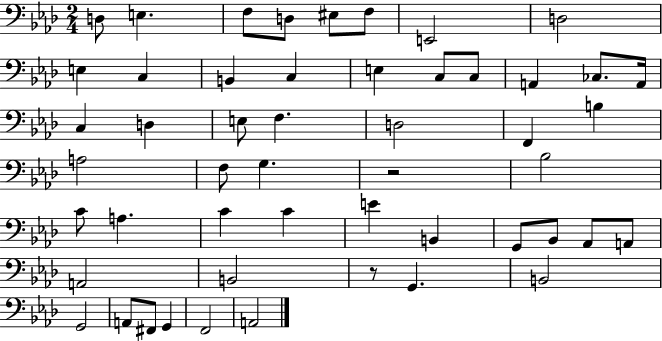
D3/e E3/q. F3/e D3/e E#3/e F3/e E2/h D3/h E3/q C3/q B2/q C3/q E3/q C3/e C3/e A2/q Cb3/e. A2/s C3/q D3/q E3/e F3/q. D3/h F2/q B3/q A3/h F3/e G3/q. R/h Bb3/h C4/e A3/q. C4/q C4/q E4/q B2/q G2/e Bb2/e Ab2/e A2/e A2/h B2/h R/e G2/q. B2/h G2/h A2/e F#2/e G2/q F2/h A2/h